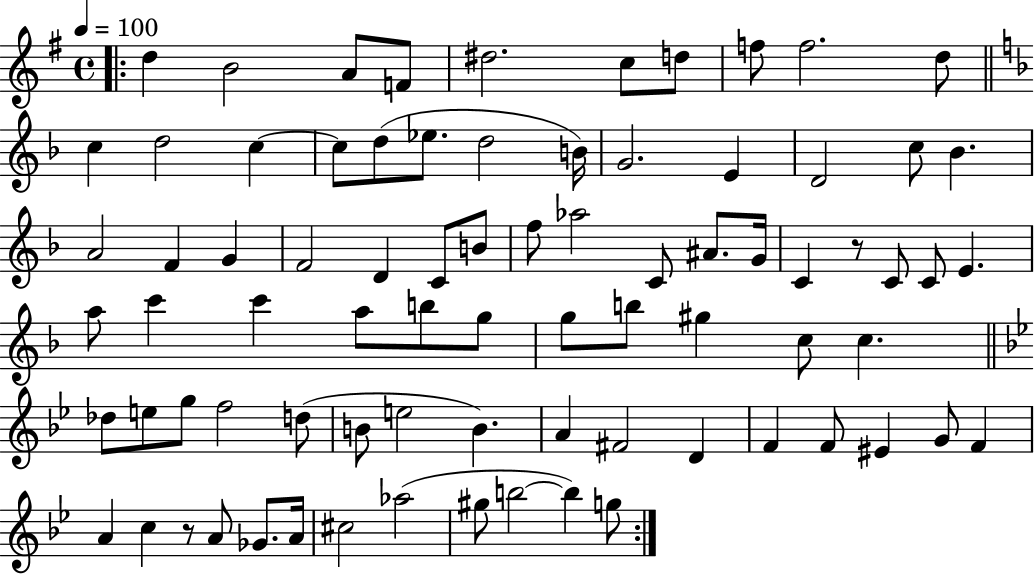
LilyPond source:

{
  \clef treble
  \time 4/4
  \defaultTimeSignature
  \key g \major
  \tempo 4 = 100
  \repeat volta 2 { \bar ".|:" d''4 b'2 a'8 f'8 | dis''2. c''8 d''8 | f''8 f''2. d''8 | \bar "||" \break \key d \minor c''4 d''2 c''4~ | c''8 d''8( ees''8. d''2 b'16) | g'2. e'4 | d'2 c''8 bes'4. | \break a'2 f'4 g'4 | f'2 d'4 c'8 b'8 | f''8 aes''2 c'8 ais'8. g'16 | c'4 r8 c'8 c'8 e'4. | \break a''8 c'''4 c'''4 a''8 b''8 g''8 | g''8 b''8 gis''4 c''8 c''4. | \bar "||" \break \key bes \major des''8 e''8 g''8 f''2 d''8( | b'8 e''2 b'4.) | a'4 fis'2 d'4 | f'4 f'8 eis'4 g'8 f'4 | \break a'4 c''4 r8 a'8 ges'8. a'16 | cis''2 aes''2( | gis''8 b''2~ b''4) g''8 | }
}